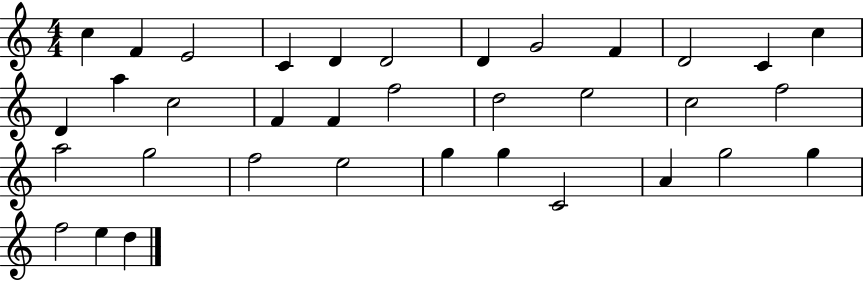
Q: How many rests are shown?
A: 0